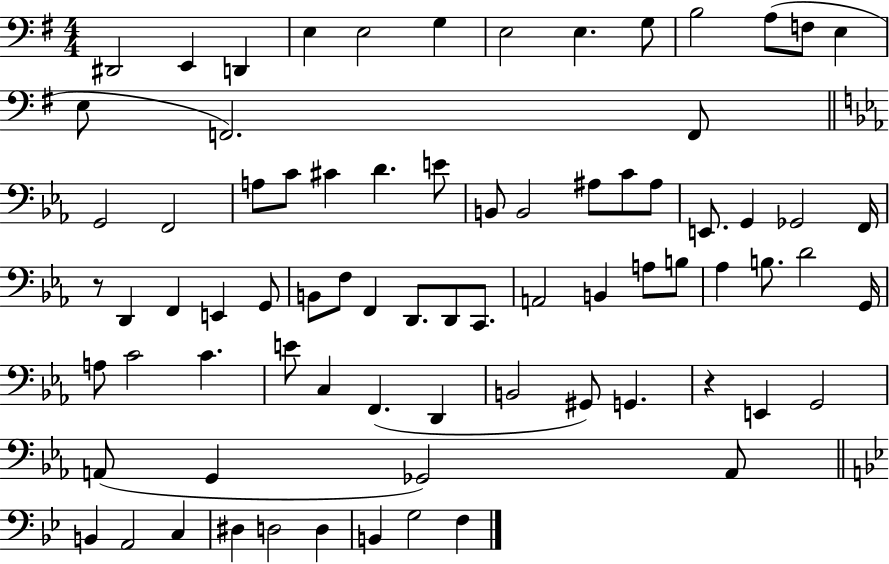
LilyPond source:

{
  \clef bass
  \numericTimeSignature
  \time 4/4
  \key g \major
  dis,2 e,4 d,4 | e4 e2 g4 | e2 e4. g8 | b2 a8( f8 e4 | \break e8 f,2.) f,8 | \bar "||" \break \key ees \major g,2 f,2 | a8 c'8 cis'4 d'4. e'8 | b,8 b,2 ais8 c'8 ais8 | e,8. g,4 ges,2 f,16 | \break r8 d,4 f,4 e,4 g,8 | b,8 f8 f,4 d,8. d,8 c,8. | a,2 b,4 a8 b8 | aes4 b8. d'2 g,16 | \break a8 c'2 c'4. | e'8 c4 f,4.( d,4 | b,2 gis,8) g,4. | r4 e,4 g,2 | \break a,8( g,4 ges,2) a,8 | \bar "||" \break \key g \minor b,4 a,2 c4 | dis4 d2 d4 | b,4 g2 f4 | \bar "|."
}